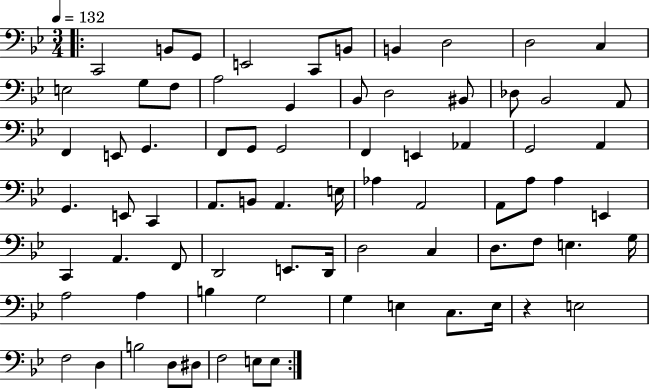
C2/h B2/e G2/e E2/h C2/e B2/e B2/q D3/h D3/h C3/q E3/h G3/e F3/e A3/h G2/q Bb2/e D3/h B#2/e Db3/e Bb2/h A2/e F2/q E2/e G2/q. F2/e G2/e G2/h F2/q E2/q Ab2/q G2/h A2/q G2/q. E2/e C2/q A2/e. B2/e A2/q. E3/s Ab3/q A2/h A2/e A3/e A3/q E2/q C2/q A2/q. F2/e D2/h E2/e. D2/s D3/h C3/q D3/e. F3/e E3/q. G3/s A3/h A3/q B3/q G3/h G3/q E3/q C3/e. E3/s R/q E3/h F3/h D3/q B3/h D3/e D#3/e F3/h E3/e E3/e